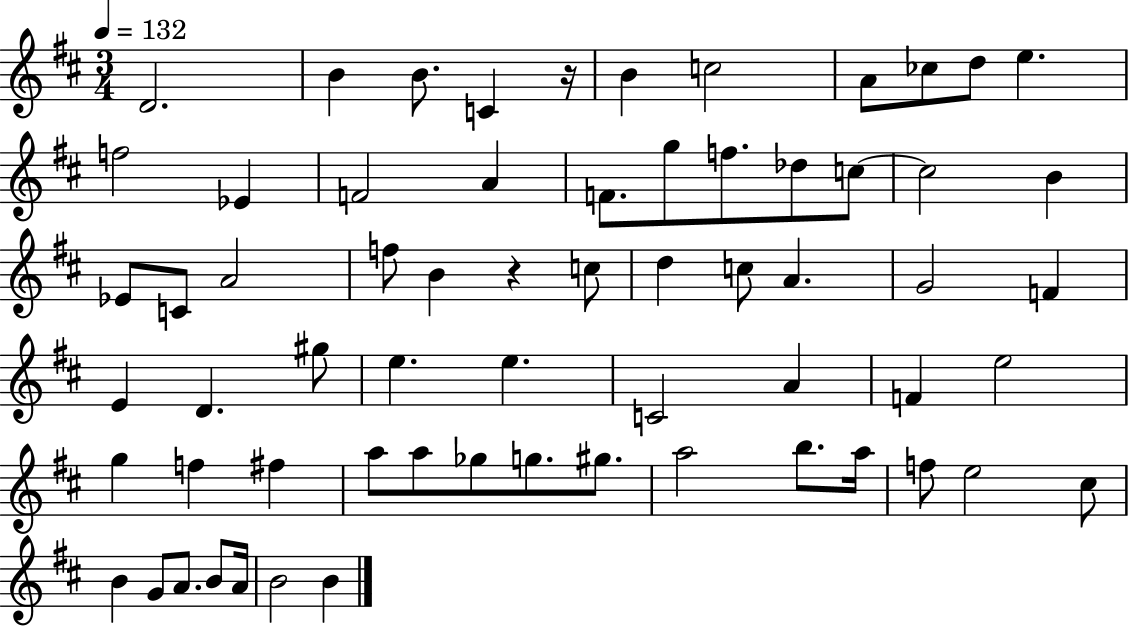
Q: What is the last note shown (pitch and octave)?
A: B4